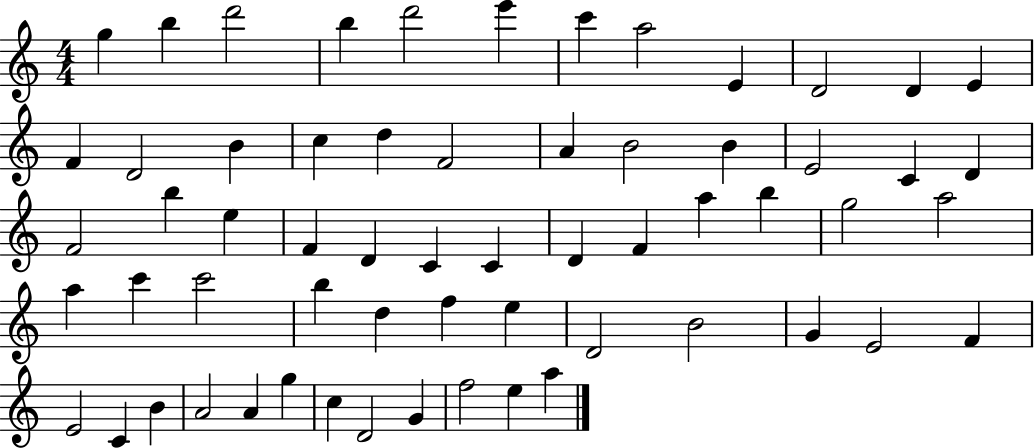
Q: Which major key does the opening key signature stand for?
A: C major